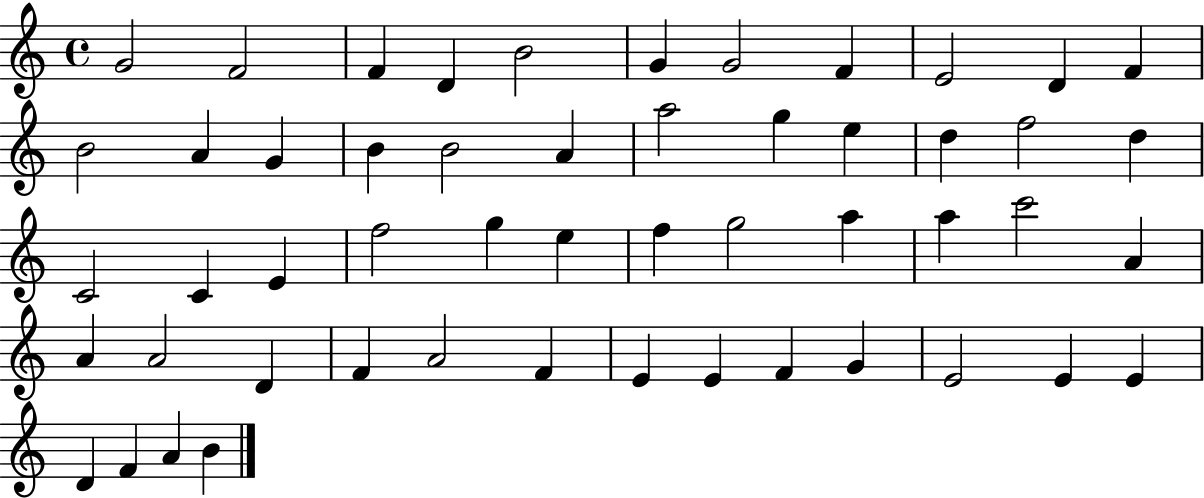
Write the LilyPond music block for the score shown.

{
  \clef treble
  \time 4/4
  \defaultTimeSignature
  \key c \major
  g'2 f'2 | f'4 d'4 b'2 | g'4 g'2 f'4 | e'2 d'4 f'4 | \break b'2 a'4 g'4 | b'4 b'2 a'4 | a''2 g''4 e''4 | d''4 f''2 d''4 | \break c'2 c'4 e'4 | f''2 g''4 e''4 | f''4 g''2 a''4 | a''4 c'''2 a'4 | \break a'4 a'2 d'4 | f'4 a'2 f'4 | e'4 e'4 f'4 g'4 | e'2 e'4 e'4 | \break d'4 f'4 a'4 b'4 | \bar "|."
}